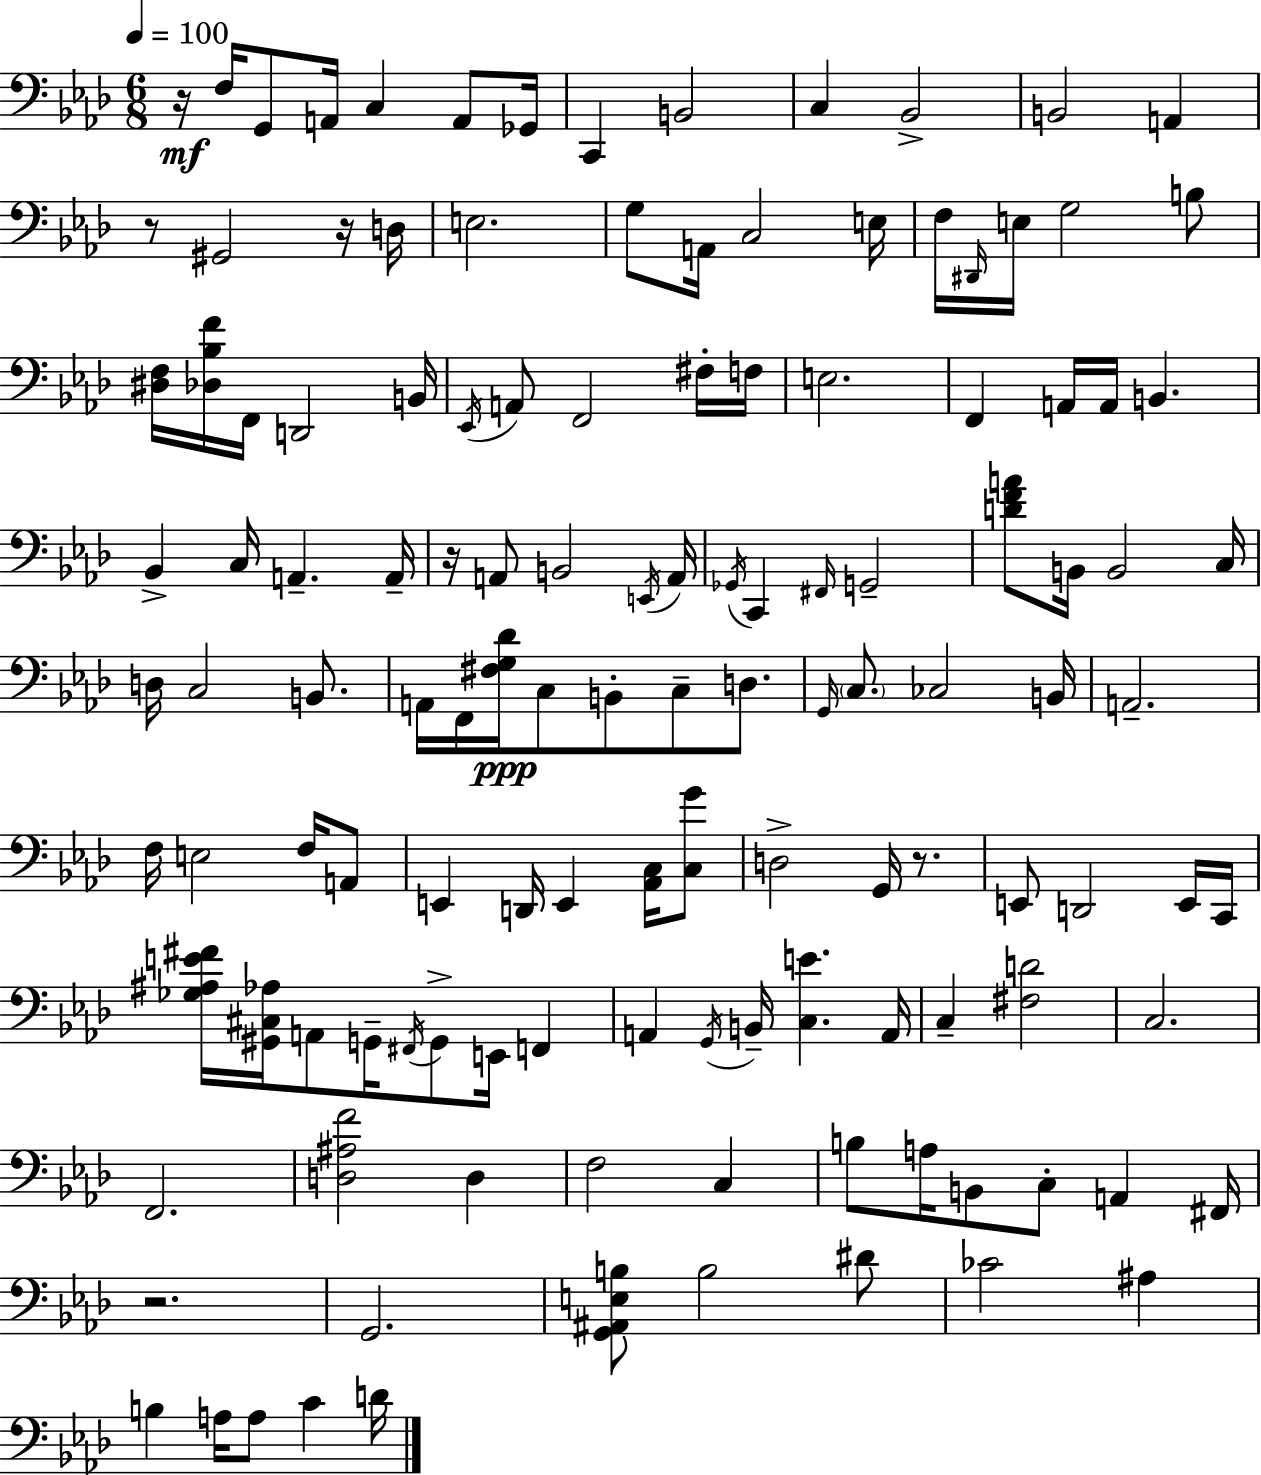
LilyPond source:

{
  \clef bass
  \numericTimeSignature
  \time 6/8
  \key aes \major
  \tempo 4 = 100
  r16\mf f16 g,8 a,16 c4 a,8 ges,16 | c,4 b,2 | c4 bes,2-> | b,2 a,4 | \break r8 gis,2 r16 d16 | e2. | g8 a,16 c2 e16 | f16 \grace { dis,16 } e16 g2 b8 | \break <dis f>16 <des bes f'>16 f,16 d,2 b,16 | \acciaccatura { ees,16 } a,8 f,2 fis16-. f16 | e2. | f,4 a,16 a,16 b,4. | \break bes,4-> c16 a,4.-- a,16-- | r16 a,8 b,2 \acciaccatura { e,16 } a,16 | \acciaccatura { ges,16 } c,4 \grace { fis,16 } g,2-- | <d' f' a'>8 b,16 b,2 c16 | \break d16 c2 b,8. | a,16 f,16 <fis g des'>16\ppp c8 b,8-. c8-- d8. | \grace { g,16 } \parenthesize c8. ces2 b,16 | a,2.-- | \break f16 e2 f16 a,8 | e,4 d,16 e,4 <aes, c>16 <c g'>8 | d2-> g,16 r8. | e,8 d,2 e,16 c,16 | \break <ges ais e' fis'>16 <gis, cis aes>16 a,8 g,16-- \acciaccatura { fis,16 } g,8-> e,16 f,4 | a,4 \acciaccatura { g,16 } b,16-- <c e'>4. a,16 | c4-- <fis d'>2 | c2. | \break f,2. | <d ais f'>2 d4 | f2 c4 | b8 a16 b,8 c8-. a,4 fis,16 | \break r2. | g,2. | <g, ais, e b>8 b2 dis'8 | ces'2 ais4 | \break b4 a16 a8 c'4 d'16 | \bar "|."
}